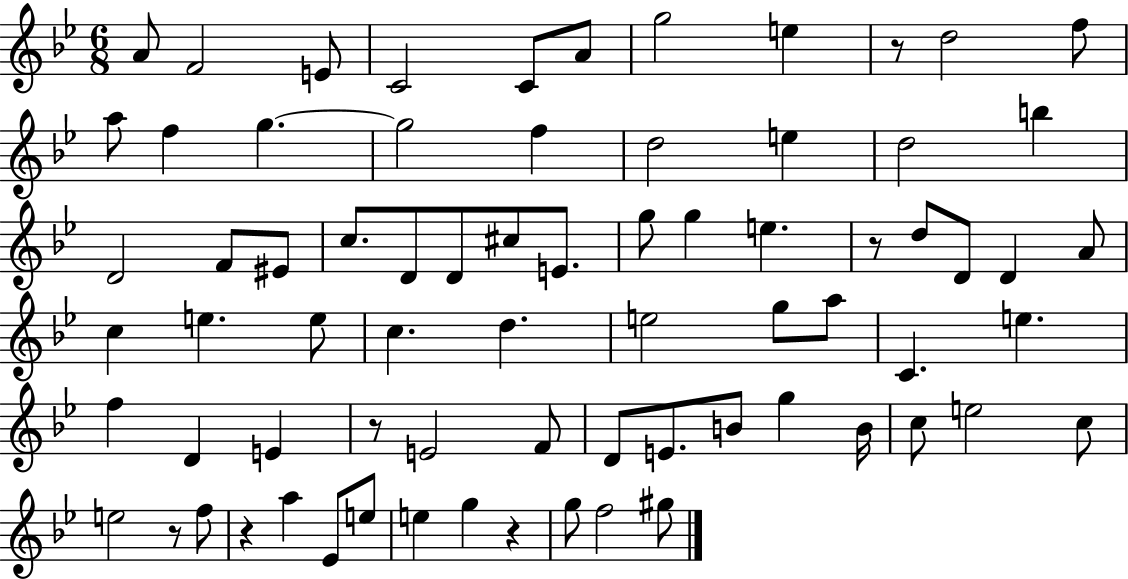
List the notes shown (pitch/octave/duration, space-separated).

A4/e F4/h E4/e C4/h C4/e A4/e G5/h E5/q R/e D5/h F5/e A5/e F5/q G5/q. G5/h F5/q D5/h E5/q D5/h B5/q D4/h F4/e E#4/e C5/e. D4/e D4/e C#5/e E4/e. G5/e G5/q E5/q. R/e D5/e D4/e D4/q A4/e C5/q E5/q. E5/e C5/q. D5/q. E5/h G5/e A5/e C4/q. E5/q. F5/q D4/q E4/q R/e E4/h F4/e D4/e E4/e. B4/e G5/q B4/s C5/e E5/h C5/e E5/h R/e F5/e R/q A5/q Eb4/e E5/e E5/q G5/q R/q G5/e F5/h G#5/e